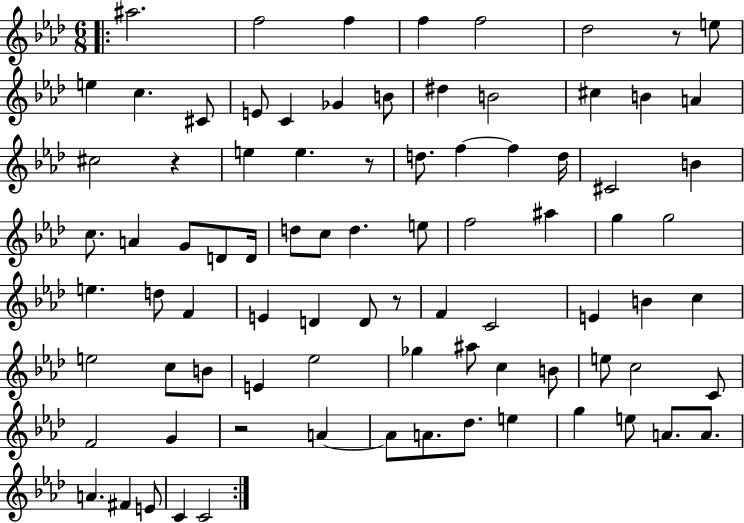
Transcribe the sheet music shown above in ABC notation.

X:1
T:
M:6/8
L:1/8
K:Ab
|: ^a6 | f4 f2 | f2 f4 | d4 z =e |
=e2 c3 ^C | =E C2 _G2 =B | ^d2 =B4 | ^c2 =B2 =A2 |
^c4 z2 | =e2 =e3 z | =d3/2 f2- f2 =d/2 | ^C4 =B2 |
c3/2 =A2 G =D =D/2 | =d c =d3 =e | f4 ^a2 | g2 g4 |
=e3 =d F2 | =E2 =D2 =D z | F2 C4 | =E2 =B2 c2 |
=e4 c =B | =E2 _e4 | _g2 ^a c2 =B | =e c4 C |
F4 G2 | z4 =A2- | =A =A3/2 d3/2 =e2 | g2 =e =A3/2 =A3/2 |
=A3 ^F2 =E | C2 C4 :|